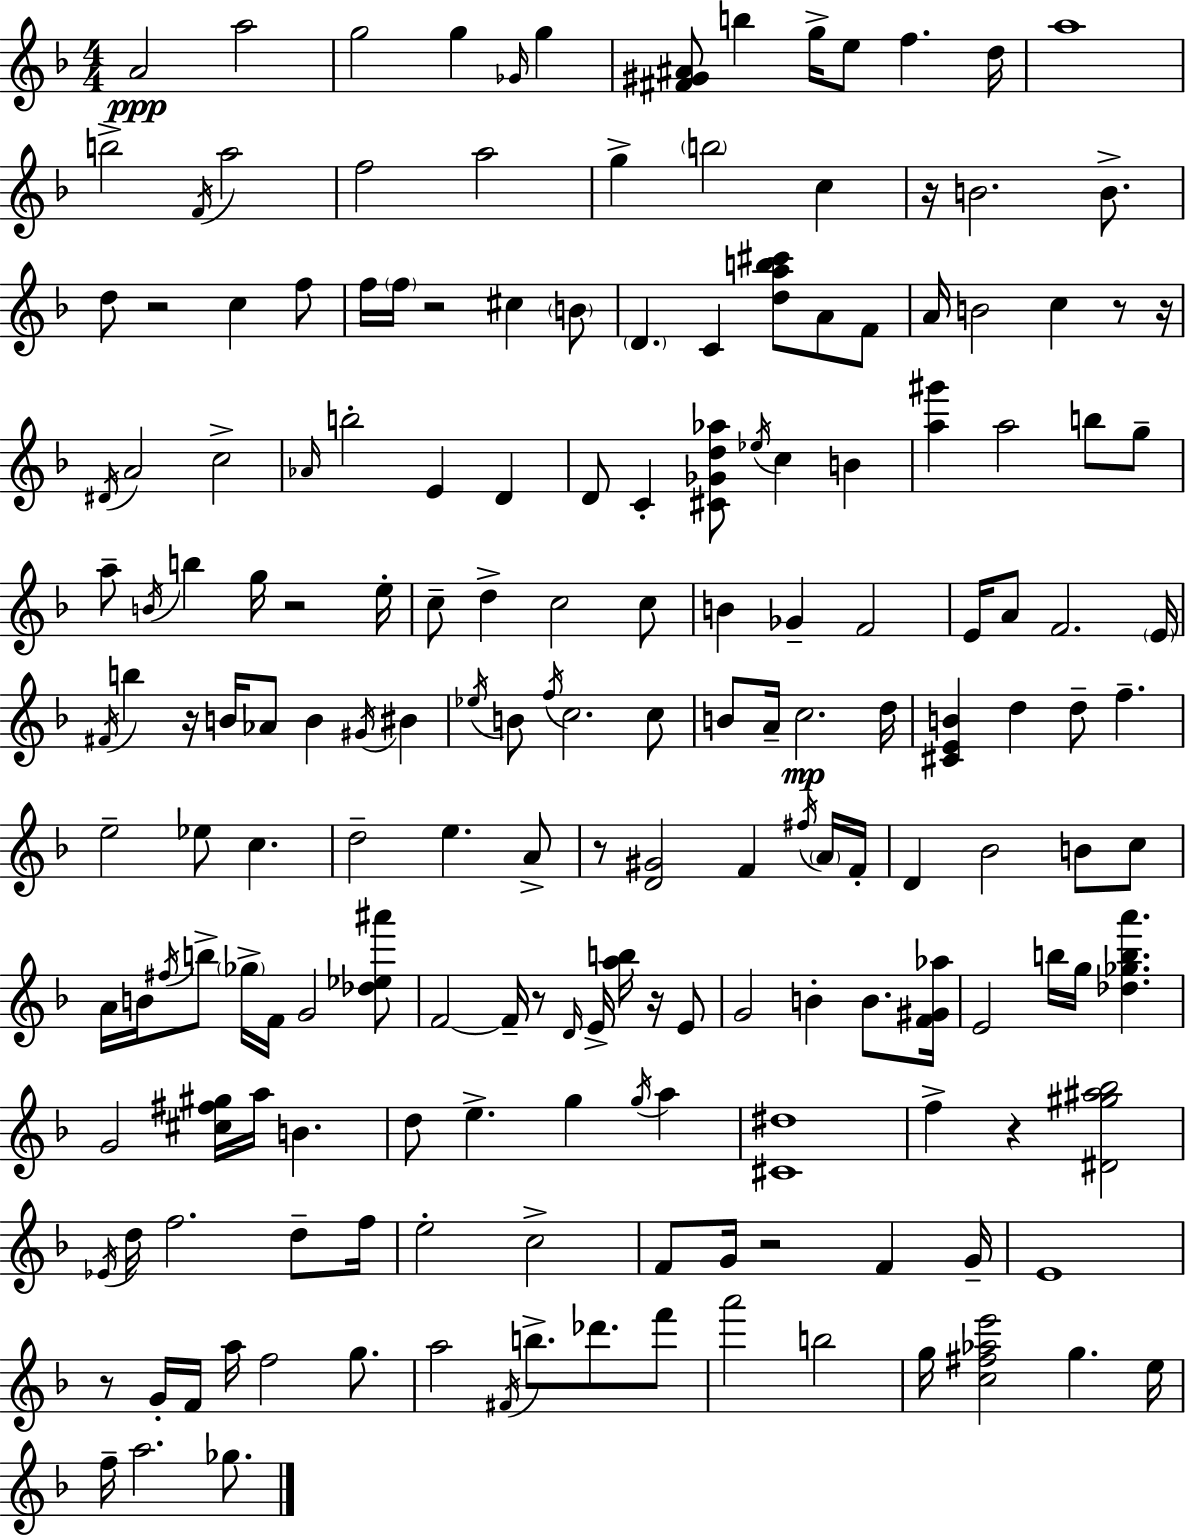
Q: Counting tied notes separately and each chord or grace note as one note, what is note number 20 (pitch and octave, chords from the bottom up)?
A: B5